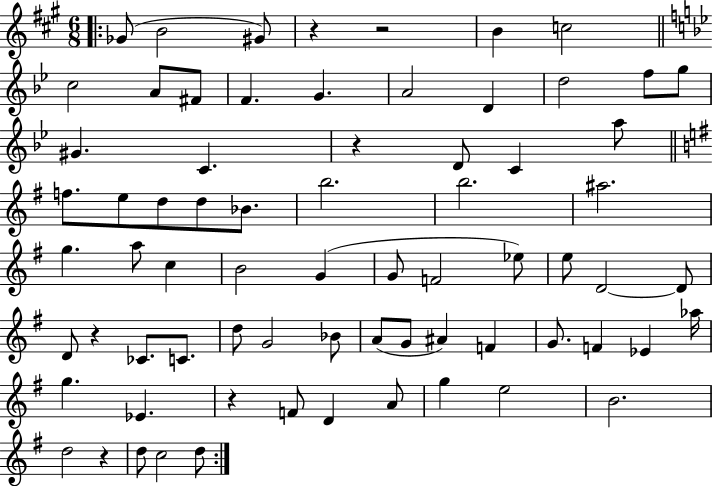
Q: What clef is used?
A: treble